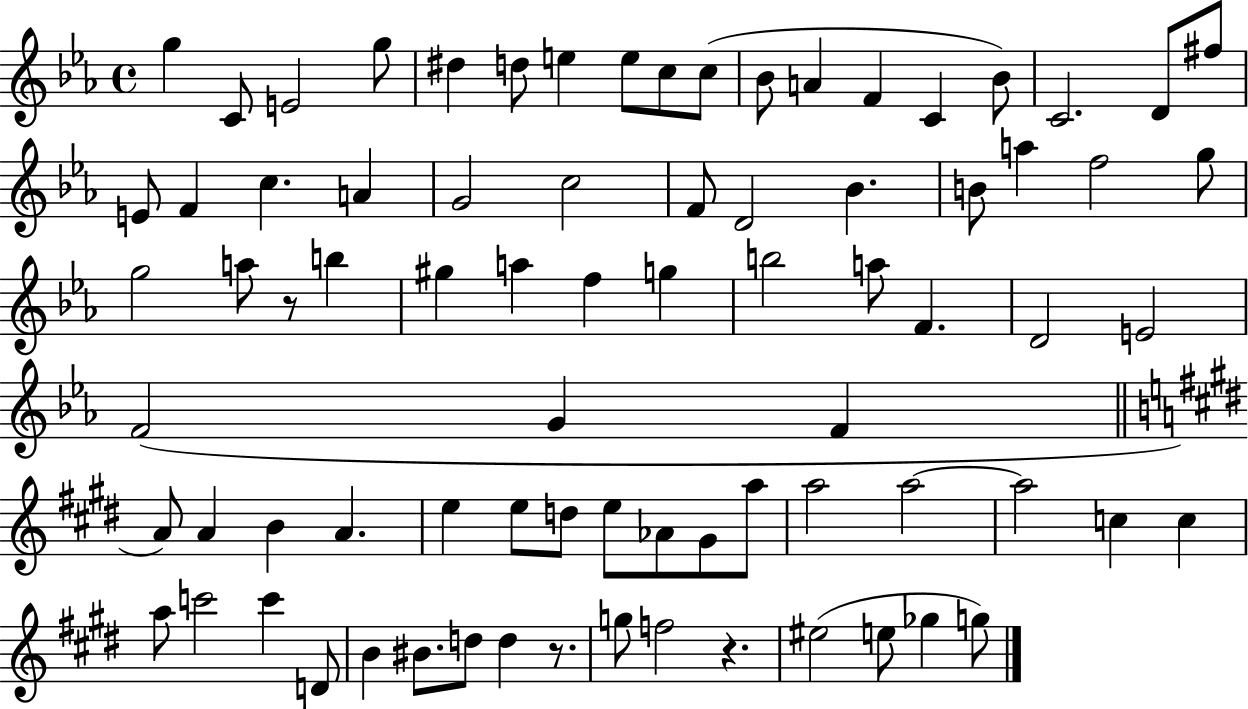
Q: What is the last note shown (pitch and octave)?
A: G5